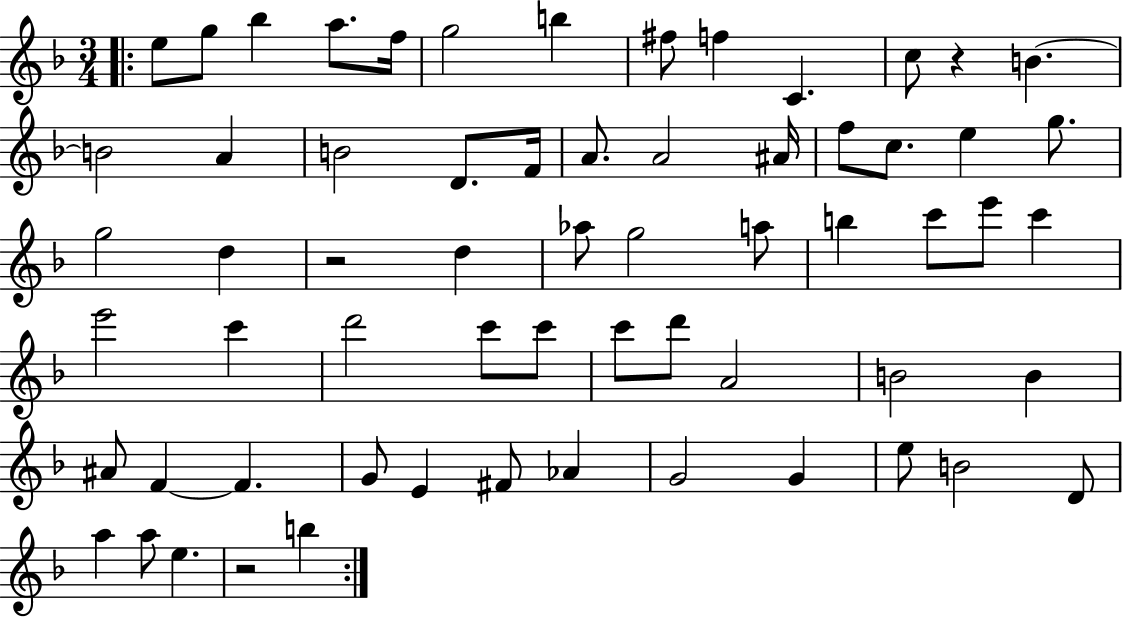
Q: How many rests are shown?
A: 3